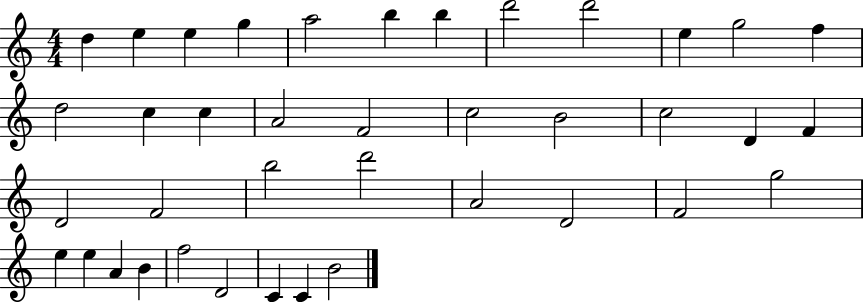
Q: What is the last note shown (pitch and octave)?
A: B4